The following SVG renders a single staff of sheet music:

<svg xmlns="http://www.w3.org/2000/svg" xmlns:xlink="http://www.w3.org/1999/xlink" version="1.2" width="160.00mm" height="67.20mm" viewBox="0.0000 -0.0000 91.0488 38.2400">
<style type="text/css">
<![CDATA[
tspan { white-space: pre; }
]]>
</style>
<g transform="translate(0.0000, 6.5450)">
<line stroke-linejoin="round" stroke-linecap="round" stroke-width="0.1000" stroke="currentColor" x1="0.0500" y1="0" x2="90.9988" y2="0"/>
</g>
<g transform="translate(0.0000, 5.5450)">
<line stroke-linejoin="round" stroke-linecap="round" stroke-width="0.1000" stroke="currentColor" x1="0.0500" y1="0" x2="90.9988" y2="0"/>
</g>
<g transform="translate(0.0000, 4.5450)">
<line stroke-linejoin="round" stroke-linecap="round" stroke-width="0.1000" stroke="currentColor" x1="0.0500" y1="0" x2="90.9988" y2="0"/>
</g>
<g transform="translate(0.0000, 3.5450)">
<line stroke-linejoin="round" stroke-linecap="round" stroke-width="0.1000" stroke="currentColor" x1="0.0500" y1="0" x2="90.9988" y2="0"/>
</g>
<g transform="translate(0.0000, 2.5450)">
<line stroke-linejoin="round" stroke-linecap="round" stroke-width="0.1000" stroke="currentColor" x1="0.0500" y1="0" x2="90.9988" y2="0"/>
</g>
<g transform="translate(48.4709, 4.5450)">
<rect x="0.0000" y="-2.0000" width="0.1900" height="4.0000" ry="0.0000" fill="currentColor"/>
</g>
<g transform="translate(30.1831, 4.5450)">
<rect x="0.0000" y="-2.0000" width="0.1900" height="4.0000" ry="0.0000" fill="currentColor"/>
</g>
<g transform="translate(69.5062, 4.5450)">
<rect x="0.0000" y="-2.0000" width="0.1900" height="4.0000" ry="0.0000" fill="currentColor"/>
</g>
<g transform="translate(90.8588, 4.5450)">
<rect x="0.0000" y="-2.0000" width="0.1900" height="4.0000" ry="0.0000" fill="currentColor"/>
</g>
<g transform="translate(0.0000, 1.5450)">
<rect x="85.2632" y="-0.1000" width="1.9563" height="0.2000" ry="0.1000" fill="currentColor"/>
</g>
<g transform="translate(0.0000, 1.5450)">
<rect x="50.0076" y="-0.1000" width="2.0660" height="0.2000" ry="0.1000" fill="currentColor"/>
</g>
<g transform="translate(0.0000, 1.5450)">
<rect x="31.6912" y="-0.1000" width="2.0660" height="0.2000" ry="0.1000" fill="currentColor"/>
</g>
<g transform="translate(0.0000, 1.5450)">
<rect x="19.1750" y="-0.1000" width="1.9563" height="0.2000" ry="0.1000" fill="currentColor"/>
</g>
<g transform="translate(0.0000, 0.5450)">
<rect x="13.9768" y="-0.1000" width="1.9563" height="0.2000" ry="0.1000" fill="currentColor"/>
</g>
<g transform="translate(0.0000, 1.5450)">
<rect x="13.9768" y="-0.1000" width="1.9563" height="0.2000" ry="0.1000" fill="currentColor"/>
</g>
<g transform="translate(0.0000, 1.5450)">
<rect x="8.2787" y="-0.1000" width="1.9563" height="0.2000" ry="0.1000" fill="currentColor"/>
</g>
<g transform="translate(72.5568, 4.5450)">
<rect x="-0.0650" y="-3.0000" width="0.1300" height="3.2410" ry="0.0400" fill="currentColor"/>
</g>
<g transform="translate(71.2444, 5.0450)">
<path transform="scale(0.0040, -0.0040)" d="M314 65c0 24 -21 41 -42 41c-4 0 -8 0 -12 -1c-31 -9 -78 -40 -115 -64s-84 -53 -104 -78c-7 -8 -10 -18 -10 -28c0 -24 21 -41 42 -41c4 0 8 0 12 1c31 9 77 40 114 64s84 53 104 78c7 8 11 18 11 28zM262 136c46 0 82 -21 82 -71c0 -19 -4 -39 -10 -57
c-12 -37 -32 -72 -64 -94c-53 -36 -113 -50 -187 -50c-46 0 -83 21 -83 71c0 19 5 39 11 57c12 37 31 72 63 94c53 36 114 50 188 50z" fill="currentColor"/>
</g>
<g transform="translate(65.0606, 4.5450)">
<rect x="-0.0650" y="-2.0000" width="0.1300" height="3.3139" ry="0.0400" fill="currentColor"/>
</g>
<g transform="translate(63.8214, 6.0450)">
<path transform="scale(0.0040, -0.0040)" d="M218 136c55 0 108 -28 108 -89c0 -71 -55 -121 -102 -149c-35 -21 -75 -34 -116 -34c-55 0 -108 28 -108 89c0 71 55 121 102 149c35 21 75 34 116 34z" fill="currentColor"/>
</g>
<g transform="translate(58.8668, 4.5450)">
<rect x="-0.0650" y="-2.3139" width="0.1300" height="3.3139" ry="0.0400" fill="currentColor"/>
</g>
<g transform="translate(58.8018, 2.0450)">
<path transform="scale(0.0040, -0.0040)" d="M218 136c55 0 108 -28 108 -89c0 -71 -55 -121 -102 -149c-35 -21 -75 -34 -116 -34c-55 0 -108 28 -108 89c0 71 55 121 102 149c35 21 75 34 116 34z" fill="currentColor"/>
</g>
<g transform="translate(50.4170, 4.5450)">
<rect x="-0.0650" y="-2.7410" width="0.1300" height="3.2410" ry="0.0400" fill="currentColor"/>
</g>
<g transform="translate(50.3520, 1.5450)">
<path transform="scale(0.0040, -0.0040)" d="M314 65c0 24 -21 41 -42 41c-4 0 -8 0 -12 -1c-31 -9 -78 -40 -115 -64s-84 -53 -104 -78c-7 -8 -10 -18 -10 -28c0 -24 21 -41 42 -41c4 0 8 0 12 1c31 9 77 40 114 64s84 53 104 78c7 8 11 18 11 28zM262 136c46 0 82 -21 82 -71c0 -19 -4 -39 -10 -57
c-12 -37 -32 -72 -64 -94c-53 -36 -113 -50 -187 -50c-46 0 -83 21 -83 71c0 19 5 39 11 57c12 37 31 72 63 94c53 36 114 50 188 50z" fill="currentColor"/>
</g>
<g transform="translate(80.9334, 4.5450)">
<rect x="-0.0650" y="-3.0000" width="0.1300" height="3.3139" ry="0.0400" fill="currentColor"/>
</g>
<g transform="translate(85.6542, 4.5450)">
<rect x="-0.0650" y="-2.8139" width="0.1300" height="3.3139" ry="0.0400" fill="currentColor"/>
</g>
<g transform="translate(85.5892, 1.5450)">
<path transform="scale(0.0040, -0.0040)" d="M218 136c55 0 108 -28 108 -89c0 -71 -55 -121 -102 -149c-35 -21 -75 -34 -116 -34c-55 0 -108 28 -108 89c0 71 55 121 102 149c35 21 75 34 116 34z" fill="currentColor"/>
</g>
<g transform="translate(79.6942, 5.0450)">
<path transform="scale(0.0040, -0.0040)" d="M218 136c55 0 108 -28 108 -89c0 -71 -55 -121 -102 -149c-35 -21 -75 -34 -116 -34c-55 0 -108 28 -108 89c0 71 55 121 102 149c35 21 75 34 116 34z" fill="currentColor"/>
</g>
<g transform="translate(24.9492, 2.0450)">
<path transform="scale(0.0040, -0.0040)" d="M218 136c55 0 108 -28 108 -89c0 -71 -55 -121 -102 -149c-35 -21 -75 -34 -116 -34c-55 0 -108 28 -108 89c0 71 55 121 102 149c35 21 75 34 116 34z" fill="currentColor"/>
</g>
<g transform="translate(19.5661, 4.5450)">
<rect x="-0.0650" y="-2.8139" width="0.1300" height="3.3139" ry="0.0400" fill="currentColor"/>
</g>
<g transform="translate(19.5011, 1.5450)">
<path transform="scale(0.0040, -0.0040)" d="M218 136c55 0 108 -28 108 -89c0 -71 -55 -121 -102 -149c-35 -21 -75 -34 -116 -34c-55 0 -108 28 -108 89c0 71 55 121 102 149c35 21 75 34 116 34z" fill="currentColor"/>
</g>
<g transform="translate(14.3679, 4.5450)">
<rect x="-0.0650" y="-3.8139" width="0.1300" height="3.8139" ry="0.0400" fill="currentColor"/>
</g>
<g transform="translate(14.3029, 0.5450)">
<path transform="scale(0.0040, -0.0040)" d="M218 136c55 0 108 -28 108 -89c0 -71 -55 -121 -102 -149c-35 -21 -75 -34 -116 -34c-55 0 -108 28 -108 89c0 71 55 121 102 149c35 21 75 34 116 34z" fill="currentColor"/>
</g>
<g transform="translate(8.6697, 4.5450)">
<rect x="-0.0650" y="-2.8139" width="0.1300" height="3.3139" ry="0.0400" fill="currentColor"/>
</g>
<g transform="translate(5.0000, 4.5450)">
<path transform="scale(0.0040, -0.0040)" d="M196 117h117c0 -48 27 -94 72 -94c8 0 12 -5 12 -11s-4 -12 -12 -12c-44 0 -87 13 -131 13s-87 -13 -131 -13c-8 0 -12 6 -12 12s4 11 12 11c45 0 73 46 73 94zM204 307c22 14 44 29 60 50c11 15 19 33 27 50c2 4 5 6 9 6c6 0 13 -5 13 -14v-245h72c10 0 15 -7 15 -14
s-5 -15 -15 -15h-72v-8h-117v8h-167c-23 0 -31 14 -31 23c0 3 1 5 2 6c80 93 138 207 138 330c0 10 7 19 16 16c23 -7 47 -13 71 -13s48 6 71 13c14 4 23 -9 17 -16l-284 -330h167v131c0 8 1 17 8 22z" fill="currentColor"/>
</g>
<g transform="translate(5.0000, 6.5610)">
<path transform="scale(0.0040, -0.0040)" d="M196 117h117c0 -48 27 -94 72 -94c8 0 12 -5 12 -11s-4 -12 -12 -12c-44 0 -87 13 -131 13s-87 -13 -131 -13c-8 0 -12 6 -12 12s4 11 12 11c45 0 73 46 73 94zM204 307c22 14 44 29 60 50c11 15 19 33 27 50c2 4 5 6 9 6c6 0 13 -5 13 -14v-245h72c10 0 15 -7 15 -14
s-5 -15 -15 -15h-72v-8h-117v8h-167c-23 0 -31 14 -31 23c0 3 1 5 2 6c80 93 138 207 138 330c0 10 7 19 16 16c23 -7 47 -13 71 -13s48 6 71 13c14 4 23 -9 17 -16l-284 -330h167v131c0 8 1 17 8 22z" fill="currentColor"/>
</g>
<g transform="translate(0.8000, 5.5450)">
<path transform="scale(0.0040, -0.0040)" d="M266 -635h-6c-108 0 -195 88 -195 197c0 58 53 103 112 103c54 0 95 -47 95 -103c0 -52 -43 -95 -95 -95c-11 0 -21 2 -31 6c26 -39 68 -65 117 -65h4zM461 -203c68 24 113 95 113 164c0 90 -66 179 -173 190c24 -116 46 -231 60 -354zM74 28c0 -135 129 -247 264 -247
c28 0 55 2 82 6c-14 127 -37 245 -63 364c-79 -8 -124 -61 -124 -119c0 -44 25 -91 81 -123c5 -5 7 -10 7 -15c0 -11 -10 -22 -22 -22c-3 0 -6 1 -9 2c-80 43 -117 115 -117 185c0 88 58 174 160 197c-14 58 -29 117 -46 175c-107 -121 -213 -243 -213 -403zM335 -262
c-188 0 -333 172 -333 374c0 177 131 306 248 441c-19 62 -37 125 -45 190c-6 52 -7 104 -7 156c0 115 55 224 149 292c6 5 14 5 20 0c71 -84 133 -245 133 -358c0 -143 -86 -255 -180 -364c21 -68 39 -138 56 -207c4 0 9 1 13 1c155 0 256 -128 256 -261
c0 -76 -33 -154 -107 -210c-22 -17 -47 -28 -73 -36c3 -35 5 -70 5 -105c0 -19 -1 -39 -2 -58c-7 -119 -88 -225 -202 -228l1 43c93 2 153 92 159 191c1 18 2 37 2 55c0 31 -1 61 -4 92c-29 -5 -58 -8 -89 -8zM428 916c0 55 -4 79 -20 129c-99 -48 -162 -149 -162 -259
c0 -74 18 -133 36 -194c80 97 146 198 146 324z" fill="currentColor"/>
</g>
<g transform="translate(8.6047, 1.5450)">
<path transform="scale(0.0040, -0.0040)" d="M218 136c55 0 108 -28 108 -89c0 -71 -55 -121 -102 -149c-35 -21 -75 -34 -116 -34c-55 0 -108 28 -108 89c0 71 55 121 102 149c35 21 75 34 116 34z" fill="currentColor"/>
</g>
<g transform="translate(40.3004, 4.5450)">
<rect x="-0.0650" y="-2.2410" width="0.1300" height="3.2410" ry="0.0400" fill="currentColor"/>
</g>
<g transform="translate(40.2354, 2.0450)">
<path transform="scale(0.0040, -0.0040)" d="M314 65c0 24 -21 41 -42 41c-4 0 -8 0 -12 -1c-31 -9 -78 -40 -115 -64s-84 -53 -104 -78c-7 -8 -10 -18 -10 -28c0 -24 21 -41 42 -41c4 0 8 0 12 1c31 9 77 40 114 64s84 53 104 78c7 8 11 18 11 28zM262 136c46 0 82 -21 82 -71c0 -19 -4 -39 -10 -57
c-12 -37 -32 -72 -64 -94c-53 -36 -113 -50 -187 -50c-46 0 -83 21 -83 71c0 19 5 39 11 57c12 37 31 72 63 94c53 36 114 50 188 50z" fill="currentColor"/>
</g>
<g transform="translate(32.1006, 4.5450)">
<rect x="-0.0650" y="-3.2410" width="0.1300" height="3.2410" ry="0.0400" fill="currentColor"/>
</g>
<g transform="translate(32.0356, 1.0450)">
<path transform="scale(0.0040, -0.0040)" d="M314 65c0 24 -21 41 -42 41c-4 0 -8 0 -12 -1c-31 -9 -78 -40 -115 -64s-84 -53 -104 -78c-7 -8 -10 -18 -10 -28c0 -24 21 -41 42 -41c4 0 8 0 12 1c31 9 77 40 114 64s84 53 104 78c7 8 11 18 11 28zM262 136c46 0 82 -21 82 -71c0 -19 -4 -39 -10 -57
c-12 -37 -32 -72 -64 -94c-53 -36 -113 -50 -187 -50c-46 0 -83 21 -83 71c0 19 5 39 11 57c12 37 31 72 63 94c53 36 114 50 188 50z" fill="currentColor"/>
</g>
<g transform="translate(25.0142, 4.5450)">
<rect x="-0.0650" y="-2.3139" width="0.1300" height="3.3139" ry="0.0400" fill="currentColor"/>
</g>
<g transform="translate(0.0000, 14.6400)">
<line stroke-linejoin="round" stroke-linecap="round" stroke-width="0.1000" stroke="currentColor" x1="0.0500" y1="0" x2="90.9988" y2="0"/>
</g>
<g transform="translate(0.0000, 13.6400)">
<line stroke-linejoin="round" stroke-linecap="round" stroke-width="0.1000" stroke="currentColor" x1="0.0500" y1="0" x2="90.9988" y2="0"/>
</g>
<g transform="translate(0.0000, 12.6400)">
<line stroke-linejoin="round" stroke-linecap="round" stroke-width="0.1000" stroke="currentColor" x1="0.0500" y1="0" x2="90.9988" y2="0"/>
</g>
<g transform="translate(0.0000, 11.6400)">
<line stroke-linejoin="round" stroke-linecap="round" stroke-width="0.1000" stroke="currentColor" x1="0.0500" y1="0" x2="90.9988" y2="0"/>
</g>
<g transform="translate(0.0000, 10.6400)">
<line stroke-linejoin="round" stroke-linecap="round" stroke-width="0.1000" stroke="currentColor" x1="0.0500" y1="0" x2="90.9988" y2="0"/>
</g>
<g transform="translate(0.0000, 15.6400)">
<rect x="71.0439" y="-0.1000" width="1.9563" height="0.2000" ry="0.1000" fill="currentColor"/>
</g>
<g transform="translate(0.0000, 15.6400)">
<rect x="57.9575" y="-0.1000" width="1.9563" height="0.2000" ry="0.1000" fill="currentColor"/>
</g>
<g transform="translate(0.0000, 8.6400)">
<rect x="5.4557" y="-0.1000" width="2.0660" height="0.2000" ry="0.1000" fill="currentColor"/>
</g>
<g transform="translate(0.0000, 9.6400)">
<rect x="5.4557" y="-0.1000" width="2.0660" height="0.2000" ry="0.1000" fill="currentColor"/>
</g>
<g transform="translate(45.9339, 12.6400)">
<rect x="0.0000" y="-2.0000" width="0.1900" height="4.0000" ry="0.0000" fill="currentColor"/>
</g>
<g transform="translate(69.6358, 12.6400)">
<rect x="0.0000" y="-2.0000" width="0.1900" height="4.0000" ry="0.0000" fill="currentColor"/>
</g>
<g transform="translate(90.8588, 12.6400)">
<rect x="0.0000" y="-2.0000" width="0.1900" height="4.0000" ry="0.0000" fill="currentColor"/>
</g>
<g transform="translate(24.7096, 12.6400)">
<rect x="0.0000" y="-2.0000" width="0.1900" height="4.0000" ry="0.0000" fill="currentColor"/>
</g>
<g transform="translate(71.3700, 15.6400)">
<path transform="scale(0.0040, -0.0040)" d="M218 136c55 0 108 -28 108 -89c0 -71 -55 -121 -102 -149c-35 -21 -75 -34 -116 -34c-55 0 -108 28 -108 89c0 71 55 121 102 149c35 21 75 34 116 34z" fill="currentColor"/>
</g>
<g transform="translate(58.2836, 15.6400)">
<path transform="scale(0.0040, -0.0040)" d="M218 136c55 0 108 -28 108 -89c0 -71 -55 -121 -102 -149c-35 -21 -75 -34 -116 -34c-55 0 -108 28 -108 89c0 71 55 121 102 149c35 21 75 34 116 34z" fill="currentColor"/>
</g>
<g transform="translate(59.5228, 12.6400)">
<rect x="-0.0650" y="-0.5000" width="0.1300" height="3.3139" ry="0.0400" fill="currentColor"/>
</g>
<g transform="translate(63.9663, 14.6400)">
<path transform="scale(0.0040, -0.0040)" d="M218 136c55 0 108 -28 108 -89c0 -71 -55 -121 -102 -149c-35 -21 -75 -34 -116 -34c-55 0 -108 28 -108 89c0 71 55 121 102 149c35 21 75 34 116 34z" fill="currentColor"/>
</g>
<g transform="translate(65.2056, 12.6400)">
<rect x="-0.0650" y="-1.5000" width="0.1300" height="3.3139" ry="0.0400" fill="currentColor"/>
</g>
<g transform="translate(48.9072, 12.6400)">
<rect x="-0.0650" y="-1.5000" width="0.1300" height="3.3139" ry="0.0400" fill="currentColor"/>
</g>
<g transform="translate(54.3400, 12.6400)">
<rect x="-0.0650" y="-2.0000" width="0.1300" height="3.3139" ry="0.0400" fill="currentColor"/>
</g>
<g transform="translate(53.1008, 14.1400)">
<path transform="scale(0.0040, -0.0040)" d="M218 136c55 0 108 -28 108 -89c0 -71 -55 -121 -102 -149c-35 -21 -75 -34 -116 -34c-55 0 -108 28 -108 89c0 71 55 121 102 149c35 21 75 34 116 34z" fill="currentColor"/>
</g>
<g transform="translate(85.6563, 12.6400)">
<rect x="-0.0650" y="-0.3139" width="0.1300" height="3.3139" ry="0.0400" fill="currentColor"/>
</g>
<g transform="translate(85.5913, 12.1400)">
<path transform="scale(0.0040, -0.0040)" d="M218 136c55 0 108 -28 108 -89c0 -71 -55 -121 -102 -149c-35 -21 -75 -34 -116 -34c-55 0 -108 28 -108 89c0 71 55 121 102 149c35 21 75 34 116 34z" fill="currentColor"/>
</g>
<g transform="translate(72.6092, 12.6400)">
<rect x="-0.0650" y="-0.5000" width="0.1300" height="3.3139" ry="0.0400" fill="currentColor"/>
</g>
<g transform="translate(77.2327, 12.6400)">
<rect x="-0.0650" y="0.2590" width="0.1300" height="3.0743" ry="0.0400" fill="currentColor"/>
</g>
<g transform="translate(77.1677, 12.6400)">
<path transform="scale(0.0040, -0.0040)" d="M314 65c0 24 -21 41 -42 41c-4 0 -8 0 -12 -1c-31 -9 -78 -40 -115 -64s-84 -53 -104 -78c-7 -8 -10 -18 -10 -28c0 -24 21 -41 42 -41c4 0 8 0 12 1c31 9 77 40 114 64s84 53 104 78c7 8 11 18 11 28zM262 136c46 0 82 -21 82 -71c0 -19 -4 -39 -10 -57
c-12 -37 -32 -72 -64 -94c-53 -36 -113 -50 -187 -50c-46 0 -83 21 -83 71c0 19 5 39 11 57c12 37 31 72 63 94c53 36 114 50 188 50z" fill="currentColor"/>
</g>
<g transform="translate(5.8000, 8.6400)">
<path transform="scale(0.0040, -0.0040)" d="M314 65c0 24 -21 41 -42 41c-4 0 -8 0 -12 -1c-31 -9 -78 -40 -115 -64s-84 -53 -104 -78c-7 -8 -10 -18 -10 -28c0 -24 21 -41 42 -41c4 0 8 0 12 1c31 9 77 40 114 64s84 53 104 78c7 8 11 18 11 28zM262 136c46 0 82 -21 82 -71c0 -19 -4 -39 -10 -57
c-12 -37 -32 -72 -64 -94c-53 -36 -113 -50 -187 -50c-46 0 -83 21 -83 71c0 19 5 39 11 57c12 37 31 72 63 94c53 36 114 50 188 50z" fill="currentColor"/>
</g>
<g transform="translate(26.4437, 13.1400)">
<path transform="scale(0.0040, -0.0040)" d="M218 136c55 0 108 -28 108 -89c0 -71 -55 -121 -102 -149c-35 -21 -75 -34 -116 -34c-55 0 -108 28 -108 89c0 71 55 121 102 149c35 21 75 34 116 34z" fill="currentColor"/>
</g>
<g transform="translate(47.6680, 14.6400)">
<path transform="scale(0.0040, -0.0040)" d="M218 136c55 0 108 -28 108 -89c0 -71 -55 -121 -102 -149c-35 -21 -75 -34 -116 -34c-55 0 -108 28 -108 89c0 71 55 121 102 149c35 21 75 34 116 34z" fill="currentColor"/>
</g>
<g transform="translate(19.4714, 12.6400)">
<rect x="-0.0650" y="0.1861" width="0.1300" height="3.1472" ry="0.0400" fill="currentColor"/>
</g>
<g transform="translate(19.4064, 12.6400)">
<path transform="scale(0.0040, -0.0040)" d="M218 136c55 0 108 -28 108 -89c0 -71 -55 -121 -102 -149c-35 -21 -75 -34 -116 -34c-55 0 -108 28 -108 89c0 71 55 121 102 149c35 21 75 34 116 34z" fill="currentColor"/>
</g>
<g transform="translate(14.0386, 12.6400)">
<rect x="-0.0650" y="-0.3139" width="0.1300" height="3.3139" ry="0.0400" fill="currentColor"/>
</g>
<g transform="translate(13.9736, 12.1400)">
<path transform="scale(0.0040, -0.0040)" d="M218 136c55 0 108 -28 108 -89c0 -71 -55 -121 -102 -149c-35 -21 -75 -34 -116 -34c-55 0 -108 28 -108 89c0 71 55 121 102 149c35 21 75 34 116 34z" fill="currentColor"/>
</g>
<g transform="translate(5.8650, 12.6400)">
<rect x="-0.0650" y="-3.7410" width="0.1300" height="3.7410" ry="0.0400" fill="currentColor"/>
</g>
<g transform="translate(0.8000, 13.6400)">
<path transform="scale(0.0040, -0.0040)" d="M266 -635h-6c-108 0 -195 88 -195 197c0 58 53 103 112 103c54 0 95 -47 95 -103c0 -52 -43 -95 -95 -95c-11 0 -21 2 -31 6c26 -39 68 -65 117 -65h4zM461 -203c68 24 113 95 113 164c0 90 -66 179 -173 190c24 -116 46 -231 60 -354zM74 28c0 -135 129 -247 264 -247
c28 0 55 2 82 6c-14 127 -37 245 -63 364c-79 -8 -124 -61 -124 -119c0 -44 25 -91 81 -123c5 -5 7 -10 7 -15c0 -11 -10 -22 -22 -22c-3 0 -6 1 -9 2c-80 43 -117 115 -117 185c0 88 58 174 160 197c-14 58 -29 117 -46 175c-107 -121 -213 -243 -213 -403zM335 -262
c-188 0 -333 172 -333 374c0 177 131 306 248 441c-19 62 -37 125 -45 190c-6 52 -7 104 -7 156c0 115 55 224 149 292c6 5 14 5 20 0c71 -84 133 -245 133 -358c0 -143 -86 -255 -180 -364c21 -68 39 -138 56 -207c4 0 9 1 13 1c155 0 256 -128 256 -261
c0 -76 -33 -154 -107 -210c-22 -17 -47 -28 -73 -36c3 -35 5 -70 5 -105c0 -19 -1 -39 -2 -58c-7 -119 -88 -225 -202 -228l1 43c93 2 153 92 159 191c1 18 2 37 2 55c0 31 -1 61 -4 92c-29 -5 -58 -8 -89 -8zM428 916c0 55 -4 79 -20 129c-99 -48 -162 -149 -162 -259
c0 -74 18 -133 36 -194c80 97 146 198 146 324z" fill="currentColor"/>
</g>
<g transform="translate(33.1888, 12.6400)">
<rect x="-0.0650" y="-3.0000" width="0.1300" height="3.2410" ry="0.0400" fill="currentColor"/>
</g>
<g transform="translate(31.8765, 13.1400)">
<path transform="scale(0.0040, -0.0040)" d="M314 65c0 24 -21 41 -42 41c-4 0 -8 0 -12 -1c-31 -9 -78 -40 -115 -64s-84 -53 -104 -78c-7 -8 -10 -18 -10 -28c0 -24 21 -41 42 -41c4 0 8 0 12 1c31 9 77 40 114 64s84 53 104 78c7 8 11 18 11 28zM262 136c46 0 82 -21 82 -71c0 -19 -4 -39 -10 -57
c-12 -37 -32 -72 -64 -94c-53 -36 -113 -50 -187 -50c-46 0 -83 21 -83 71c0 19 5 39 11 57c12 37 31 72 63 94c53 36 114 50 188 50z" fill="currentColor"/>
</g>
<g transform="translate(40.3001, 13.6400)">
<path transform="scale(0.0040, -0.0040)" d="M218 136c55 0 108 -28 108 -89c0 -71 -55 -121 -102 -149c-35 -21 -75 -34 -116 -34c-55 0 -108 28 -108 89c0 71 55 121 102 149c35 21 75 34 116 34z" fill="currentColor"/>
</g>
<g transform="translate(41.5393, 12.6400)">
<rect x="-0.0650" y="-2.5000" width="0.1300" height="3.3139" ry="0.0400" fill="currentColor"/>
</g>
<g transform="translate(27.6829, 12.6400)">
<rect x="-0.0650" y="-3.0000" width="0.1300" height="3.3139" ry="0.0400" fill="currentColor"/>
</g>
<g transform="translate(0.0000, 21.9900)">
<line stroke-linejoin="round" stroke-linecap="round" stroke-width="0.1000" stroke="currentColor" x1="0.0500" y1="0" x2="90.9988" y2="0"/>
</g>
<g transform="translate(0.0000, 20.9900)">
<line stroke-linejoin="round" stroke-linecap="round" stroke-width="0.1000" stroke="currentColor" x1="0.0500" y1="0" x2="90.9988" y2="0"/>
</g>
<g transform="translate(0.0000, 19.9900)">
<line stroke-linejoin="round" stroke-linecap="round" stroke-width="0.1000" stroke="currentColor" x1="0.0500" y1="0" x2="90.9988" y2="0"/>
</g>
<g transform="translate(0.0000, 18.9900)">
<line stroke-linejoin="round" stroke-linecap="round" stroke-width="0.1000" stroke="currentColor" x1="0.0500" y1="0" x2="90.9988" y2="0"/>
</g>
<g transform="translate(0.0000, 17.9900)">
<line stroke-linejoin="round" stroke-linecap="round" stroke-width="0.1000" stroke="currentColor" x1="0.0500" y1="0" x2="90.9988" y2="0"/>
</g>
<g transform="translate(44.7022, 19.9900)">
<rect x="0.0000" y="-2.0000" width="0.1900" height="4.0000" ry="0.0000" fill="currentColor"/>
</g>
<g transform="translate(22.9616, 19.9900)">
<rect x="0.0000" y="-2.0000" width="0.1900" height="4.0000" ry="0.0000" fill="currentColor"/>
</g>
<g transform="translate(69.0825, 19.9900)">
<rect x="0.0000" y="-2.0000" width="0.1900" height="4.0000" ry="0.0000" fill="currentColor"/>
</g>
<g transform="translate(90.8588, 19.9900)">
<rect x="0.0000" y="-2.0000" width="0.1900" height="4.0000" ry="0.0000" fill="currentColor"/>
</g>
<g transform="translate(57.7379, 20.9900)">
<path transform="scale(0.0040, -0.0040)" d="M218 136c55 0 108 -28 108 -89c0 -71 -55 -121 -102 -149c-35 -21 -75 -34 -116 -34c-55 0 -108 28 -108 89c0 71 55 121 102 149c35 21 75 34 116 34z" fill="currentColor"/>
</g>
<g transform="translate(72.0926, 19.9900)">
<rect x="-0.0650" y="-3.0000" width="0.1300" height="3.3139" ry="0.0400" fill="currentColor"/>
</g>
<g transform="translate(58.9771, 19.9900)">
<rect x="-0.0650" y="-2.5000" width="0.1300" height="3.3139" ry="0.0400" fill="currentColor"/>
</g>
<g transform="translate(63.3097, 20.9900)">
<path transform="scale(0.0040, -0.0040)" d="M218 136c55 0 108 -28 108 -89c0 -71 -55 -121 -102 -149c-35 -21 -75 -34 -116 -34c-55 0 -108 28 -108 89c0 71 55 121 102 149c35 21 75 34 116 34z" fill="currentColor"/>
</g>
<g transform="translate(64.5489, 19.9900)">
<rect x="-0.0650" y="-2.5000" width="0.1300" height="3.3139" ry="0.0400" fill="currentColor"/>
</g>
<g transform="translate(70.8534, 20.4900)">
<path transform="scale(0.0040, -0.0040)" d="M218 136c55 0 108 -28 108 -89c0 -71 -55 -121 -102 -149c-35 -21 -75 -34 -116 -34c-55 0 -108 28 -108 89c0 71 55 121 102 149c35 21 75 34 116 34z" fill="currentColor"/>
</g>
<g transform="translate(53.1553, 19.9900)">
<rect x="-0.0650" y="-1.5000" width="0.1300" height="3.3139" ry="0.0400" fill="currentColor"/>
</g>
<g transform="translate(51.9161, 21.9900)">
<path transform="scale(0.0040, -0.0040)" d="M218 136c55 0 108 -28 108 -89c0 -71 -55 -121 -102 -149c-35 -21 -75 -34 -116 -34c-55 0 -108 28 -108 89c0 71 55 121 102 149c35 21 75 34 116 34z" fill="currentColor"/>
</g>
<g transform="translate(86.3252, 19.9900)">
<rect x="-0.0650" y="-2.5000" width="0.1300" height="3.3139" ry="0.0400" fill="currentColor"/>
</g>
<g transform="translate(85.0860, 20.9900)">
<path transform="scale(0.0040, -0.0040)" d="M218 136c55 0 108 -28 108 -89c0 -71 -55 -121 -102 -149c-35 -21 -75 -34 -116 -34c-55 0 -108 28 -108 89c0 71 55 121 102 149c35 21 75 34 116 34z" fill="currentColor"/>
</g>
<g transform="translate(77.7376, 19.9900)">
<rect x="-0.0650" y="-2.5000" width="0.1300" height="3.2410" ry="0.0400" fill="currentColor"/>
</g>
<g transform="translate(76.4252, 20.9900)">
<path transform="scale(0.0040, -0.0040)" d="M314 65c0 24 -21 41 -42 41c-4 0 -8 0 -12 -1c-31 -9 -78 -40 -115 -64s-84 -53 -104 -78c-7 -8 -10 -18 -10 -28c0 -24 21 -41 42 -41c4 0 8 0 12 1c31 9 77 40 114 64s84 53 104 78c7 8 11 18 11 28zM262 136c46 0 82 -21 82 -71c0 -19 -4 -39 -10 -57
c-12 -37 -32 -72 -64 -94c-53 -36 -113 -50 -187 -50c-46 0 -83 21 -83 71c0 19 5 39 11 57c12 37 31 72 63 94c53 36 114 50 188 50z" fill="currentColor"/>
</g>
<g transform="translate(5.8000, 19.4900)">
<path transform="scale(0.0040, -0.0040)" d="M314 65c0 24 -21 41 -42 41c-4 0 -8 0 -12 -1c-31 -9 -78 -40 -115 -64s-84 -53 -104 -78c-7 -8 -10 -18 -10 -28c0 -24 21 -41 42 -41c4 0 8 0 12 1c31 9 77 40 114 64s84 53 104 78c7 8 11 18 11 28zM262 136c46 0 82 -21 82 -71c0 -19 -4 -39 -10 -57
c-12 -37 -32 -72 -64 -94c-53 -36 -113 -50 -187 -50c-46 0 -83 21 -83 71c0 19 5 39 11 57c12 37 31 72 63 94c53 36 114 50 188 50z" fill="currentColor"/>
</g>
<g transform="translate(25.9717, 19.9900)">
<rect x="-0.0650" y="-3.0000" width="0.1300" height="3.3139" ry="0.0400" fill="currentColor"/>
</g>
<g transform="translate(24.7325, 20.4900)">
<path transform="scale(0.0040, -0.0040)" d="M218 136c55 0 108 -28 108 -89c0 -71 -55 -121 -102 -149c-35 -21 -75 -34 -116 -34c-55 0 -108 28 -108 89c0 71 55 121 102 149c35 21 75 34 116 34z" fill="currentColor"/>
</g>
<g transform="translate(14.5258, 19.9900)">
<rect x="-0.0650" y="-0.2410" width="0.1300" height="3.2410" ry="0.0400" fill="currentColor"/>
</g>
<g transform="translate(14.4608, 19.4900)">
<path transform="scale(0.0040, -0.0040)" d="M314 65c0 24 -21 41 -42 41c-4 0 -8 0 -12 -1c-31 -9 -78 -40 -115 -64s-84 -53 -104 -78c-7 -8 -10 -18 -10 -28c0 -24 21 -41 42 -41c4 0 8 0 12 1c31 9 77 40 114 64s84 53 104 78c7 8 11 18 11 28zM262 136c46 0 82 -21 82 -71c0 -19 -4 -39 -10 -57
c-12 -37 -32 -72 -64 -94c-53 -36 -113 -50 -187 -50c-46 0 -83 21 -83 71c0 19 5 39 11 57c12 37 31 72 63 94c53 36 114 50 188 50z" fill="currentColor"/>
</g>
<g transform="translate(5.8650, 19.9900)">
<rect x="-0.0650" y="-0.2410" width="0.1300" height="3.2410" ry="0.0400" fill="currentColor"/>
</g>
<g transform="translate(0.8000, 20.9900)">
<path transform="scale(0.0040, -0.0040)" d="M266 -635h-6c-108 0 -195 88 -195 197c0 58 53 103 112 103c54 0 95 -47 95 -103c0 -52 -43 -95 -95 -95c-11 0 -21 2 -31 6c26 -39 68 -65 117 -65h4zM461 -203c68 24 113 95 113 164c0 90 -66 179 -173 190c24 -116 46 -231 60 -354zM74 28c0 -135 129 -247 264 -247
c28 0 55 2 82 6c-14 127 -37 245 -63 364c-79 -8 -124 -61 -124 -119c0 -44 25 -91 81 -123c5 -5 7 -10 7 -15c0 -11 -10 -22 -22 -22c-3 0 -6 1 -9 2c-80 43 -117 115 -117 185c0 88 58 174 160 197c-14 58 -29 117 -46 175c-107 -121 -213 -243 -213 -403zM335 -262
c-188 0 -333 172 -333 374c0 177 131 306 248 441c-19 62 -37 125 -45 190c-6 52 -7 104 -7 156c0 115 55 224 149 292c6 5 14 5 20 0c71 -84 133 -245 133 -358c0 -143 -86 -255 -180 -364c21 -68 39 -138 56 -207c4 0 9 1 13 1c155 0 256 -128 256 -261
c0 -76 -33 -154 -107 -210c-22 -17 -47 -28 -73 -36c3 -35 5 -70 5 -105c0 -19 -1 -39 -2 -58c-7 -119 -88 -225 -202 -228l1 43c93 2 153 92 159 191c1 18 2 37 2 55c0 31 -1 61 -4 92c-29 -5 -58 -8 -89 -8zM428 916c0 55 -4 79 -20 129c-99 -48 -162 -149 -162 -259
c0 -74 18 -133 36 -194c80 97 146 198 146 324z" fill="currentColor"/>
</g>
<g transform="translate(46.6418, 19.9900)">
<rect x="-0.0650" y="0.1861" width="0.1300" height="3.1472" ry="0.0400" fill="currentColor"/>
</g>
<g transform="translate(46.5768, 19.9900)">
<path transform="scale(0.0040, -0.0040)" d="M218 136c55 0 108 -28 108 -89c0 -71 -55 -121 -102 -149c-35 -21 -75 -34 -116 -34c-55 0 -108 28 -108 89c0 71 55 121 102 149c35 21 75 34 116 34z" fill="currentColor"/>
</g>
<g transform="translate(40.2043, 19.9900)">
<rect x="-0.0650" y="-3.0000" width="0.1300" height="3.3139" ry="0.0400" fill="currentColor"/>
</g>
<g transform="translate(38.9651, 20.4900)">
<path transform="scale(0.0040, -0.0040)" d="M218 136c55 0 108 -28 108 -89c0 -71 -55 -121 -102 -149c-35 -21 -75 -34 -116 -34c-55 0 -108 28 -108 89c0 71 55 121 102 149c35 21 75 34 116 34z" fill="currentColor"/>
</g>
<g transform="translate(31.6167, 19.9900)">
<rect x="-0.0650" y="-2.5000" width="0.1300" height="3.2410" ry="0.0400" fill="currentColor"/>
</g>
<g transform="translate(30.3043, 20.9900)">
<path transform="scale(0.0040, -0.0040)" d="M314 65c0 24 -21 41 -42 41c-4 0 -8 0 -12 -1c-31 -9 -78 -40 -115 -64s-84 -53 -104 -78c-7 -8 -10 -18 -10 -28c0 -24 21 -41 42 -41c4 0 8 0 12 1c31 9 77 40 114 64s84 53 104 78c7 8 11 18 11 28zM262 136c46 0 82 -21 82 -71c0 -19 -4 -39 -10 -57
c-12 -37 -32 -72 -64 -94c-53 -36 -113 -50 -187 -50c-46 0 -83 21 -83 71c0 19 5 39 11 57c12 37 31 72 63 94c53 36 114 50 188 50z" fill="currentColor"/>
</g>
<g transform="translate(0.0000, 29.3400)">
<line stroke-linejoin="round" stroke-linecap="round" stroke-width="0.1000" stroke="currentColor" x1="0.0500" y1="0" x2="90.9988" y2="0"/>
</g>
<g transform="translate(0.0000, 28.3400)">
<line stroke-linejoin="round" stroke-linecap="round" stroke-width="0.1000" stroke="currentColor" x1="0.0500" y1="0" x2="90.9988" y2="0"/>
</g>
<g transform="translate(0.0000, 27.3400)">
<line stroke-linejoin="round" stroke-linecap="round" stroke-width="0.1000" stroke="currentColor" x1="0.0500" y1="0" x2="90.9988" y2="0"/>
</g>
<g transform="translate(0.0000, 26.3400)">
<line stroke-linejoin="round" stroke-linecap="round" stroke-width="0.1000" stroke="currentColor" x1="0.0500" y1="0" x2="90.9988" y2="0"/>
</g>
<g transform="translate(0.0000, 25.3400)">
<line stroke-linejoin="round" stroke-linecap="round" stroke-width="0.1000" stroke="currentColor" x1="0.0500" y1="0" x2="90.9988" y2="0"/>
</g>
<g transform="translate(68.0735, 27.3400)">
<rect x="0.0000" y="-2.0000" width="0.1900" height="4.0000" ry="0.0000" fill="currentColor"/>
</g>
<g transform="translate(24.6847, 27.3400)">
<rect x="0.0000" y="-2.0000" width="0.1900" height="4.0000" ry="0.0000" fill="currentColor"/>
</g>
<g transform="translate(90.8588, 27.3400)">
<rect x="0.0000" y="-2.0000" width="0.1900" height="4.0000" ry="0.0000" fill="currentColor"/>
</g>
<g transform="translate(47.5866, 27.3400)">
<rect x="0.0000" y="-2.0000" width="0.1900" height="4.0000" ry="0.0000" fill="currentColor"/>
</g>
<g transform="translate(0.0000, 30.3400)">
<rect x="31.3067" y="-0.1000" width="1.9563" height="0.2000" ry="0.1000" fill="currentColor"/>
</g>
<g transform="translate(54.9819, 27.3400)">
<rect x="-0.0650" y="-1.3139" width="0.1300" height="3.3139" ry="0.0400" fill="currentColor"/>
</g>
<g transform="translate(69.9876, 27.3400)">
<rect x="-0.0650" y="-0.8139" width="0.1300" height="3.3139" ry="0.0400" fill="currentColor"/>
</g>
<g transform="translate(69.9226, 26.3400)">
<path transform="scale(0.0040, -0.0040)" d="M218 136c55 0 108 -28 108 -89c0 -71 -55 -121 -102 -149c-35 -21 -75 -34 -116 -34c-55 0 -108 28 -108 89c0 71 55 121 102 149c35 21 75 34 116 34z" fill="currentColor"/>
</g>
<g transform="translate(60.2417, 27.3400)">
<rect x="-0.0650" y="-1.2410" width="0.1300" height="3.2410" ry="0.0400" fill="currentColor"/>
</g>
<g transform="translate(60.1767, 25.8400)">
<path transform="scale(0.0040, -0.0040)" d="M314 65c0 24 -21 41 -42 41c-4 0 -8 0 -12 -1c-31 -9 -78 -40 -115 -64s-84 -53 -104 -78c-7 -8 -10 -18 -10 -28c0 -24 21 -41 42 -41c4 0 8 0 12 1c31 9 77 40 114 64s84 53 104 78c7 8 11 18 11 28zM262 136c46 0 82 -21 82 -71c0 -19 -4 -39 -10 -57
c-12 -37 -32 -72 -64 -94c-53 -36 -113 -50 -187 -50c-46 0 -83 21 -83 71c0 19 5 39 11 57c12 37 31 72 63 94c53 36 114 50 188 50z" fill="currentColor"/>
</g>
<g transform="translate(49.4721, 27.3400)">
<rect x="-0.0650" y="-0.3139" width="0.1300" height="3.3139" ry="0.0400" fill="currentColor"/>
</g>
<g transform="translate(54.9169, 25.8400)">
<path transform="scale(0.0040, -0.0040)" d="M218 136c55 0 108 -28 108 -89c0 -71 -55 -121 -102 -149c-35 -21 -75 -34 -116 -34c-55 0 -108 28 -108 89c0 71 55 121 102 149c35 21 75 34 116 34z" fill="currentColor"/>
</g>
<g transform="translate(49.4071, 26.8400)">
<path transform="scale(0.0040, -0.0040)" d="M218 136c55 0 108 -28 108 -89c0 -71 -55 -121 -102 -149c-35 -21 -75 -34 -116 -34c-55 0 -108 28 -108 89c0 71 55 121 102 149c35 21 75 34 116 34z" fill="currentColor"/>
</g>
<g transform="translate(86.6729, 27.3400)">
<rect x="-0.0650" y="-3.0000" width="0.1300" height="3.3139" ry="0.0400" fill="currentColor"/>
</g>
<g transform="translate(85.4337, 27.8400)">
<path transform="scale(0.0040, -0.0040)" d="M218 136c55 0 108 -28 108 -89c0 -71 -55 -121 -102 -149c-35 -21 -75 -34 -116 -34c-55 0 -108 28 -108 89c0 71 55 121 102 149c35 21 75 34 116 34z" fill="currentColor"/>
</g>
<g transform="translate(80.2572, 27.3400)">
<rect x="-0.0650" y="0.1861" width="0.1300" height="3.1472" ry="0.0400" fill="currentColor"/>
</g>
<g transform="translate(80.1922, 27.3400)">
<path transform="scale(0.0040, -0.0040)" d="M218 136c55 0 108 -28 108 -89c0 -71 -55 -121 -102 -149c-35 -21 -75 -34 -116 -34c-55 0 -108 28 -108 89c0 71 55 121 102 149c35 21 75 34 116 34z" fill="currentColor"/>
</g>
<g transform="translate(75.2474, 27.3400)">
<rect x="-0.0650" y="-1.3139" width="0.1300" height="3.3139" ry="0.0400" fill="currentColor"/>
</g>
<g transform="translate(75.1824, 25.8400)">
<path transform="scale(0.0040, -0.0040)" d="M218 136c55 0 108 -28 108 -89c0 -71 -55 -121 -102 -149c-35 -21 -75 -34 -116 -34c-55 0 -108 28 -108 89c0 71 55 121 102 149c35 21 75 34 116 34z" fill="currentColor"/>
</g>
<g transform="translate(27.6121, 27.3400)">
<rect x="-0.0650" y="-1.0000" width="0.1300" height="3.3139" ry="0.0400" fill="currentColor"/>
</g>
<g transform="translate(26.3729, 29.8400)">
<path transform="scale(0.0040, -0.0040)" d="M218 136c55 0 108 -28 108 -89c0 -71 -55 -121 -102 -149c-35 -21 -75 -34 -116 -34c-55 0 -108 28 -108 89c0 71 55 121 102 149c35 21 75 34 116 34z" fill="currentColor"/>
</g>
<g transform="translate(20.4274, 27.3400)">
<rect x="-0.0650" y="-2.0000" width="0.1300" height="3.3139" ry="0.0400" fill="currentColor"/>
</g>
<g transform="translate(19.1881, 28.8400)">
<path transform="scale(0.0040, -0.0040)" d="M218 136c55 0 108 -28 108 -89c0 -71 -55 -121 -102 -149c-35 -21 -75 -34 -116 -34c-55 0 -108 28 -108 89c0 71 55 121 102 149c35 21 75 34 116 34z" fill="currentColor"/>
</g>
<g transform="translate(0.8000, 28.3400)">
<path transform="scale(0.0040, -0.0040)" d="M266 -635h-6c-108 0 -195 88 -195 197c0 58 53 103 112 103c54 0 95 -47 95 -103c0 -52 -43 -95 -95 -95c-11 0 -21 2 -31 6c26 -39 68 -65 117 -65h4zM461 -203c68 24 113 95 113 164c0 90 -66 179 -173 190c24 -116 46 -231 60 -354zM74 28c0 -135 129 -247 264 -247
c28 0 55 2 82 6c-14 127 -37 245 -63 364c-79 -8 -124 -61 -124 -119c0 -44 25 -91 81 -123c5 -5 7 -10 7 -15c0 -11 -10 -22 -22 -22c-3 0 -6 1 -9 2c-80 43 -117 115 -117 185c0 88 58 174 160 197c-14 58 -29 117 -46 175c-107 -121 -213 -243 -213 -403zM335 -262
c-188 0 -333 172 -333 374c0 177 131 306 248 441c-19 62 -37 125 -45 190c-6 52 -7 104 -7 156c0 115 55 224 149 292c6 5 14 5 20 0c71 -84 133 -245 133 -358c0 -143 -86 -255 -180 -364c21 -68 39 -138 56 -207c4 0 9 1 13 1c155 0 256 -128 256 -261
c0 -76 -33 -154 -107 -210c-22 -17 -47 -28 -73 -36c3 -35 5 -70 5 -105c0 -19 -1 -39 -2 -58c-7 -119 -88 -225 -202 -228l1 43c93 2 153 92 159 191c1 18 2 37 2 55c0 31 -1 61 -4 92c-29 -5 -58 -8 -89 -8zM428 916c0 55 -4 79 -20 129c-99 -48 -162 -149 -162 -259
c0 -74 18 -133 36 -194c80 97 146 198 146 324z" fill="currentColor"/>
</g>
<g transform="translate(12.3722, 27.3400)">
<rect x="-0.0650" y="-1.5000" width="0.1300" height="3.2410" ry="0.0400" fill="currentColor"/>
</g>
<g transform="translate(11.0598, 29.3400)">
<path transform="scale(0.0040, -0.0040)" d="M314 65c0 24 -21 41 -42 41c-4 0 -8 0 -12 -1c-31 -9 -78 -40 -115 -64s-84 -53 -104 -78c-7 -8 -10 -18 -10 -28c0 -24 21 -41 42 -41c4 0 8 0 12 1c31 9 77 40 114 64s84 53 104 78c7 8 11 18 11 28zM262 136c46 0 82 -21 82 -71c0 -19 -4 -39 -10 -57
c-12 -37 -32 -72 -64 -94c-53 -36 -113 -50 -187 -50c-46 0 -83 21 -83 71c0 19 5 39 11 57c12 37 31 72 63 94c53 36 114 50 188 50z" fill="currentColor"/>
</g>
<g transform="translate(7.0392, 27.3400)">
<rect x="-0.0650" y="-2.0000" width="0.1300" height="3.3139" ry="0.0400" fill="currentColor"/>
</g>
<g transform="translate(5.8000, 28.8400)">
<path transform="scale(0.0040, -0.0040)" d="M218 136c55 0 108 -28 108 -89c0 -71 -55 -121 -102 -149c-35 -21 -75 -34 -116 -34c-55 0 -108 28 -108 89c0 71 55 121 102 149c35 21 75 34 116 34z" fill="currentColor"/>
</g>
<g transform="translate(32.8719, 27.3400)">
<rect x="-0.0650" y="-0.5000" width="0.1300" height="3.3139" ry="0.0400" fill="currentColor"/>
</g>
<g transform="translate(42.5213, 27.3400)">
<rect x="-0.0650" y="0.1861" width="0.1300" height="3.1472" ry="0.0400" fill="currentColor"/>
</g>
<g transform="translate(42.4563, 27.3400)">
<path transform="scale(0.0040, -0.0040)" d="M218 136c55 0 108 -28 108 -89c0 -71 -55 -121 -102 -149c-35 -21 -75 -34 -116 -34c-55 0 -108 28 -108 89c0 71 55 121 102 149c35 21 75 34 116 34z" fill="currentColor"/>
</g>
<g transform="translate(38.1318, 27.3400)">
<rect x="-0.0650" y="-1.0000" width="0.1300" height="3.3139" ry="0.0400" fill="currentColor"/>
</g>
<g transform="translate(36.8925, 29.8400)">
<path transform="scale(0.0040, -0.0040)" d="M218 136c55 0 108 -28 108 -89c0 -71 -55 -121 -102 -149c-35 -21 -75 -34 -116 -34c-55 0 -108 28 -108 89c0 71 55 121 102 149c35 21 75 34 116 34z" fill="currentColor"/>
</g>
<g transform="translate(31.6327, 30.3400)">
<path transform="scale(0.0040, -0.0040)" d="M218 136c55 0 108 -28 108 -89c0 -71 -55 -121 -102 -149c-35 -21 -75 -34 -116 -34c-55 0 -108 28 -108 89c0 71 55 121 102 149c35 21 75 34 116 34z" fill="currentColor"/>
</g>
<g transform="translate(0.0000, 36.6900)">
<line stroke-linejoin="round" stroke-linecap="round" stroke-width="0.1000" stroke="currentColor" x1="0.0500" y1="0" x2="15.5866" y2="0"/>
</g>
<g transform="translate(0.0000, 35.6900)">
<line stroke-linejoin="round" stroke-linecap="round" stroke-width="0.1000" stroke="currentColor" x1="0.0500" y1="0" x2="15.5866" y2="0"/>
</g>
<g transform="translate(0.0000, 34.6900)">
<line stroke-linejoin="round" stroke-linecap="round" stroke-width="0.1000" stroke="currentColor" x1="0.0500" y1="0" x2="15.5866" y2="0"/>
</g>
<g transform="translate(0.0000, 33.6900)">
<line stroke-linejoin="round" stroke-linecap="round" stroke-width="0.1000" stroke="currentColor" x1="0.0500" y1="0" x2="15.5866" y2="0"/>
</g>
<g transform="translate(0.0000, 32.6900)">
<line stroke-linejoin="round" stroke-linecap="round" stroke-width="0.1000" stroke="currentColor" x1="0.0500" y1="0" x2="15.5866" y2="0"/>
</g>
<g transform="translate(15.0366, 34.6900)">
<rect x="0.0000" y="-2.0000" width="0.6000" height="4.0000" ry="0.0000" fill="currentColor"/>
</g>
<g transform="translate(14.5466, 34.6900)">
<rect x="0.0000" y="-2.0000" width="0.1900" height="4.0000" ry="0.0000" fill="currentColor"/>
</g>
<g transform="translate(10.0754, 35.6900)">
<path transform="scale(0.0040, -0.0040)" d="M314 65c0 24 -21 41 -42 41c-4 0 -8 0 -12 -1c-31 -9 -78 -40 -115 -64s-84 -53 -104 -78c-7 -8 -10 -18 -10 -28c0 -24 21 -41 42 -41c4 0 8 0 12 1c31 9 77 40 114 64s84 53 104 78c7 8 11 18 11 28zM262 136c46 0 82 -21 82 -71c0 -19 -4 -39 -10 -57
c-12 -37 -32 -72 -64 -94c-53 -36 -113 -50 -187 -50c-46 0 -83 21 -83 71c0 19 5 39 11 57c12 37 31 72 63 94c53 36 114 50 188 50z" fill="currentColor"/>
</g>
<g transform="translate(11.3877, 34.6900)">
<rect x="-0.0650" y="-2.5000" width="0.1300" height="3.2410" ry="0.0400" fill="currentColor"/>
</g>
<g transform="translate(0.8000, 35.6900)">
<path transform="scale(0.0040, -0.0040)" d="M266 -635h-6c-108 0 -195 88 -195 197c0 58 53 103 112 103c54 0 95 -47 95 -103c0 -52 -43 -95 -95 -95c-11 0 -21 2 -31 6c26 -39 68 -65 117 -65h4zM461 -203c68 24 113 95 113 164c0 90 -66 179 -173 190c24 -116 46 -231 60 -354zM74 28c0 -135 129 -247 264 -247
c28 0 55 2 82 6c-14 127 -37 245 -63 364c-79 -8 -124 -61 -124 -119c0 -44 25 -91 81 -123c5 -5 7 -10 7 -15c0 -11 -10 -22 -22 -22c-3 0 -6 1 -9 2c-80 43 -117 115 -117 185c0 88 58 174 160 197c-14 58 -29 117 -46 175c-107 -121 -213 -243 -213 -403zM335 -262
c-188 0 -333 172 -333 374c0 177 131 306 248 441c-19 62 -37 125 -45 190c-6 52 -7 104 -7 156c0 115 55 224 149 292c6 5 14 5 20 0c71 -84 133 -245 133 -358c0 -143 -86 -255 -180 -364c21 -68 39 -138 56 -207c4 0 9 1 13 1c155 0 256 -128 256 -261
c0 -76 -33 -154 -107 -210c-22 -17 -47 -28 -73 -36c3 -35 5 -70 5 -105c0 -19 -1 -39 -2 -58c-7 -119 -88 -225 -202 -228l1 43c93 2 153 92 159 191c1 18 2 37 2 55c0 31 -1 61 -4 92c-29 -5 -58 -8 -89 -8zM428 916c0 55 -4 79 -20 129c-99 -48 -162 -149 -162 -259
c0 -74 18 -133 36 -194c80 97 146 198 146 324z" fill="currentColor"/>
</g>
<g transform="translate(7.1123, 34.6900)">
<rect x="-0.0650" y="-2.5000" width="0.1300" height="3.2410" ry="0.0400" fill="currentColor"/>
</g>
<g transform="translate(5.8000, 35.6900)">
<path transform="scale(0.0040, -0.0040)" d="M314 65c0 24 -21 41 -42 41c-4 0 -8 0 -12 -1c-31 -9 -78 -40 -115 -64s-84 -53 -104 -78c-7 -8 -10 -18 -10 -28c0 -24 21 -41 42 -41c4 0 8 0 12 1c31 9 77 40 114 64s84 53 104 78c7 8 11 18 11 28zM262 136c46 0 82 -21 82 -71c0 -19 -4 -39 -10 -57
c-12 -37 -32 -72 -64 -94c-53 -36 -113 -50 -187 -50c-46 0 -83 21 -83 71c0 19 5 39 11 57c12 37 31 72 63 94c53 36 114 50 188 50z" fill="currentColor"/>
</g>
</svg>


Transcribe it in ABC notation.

X:1
T:
M:4/4
L:1/8
K:C
a2 c'2 a2 g2 | b4 g4 | a4 g2 F2 | A4 A2 a2 |
c'4 c2 B2 | A2 A4 G2 | E2 F2 C2 E2 | C2 B4 c2 |
c4 c4 | A2 G4 A2 | B2 E2 G2 G2 | A2 G4 G2 |
F2 E4 F2 | D2 C2 D2 B2 | c2 e2 e4 | d2 e2 B2 A2 |
G4 G4 |]